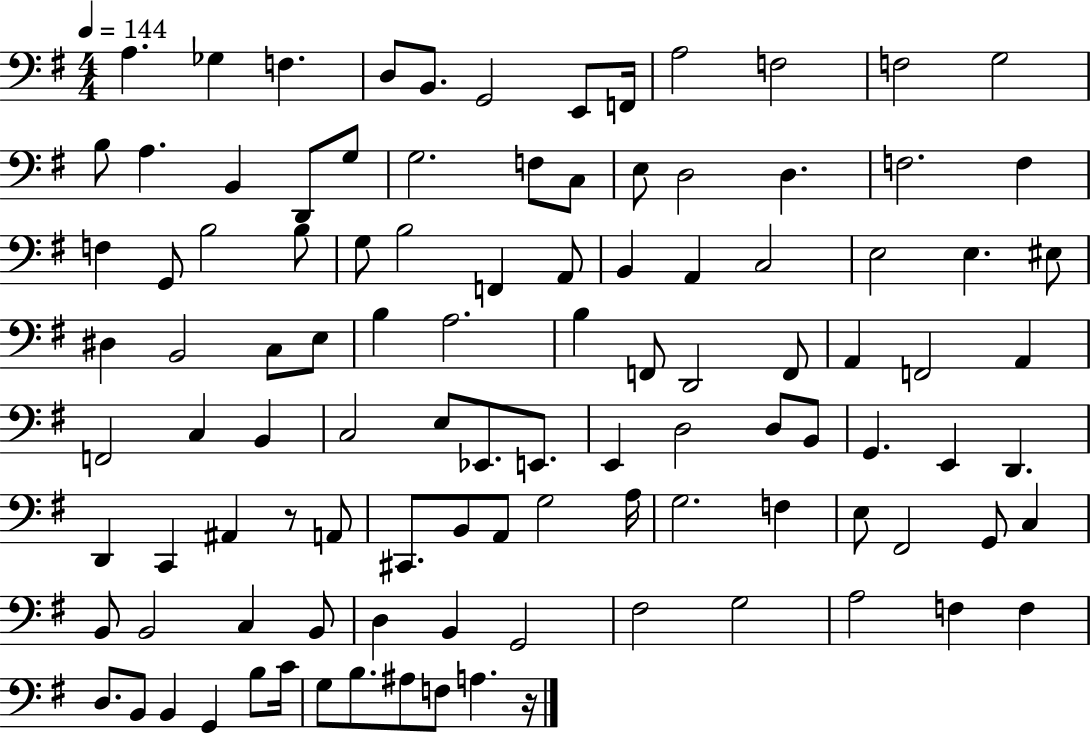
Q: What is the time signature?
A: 4/4